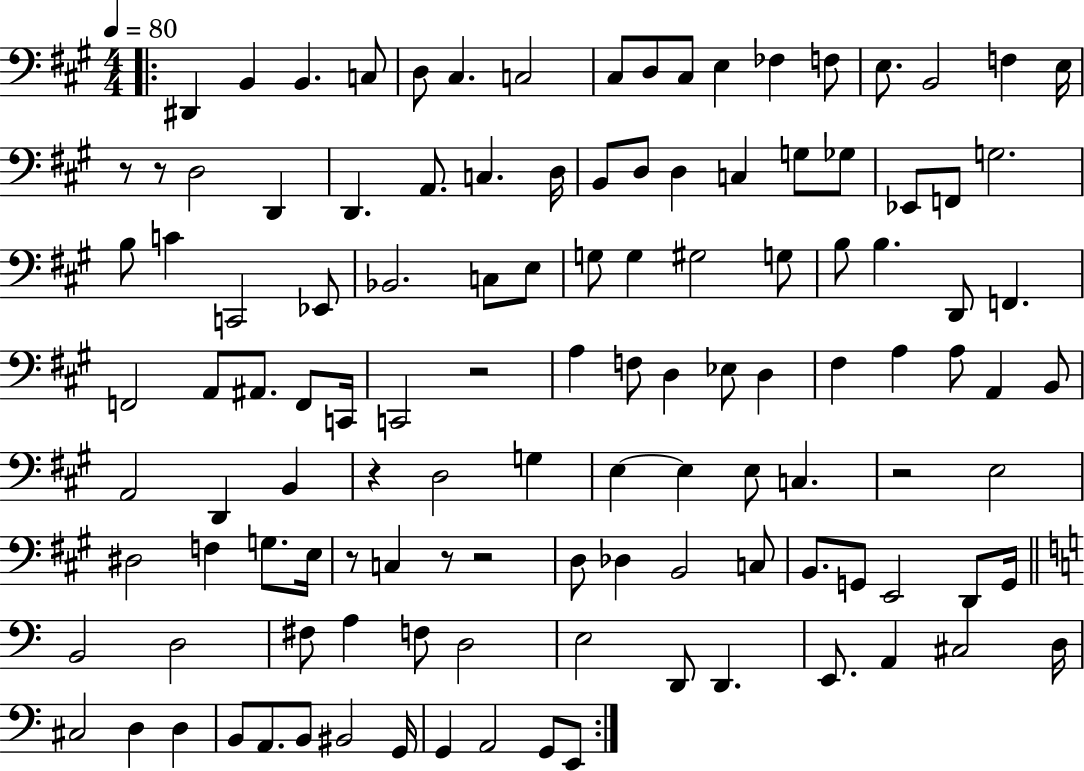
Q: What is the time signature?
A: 4/4